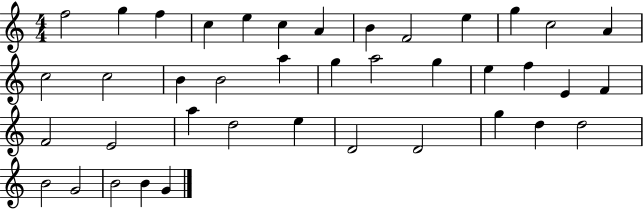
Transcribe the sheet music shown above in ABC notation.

X:1
T:
M:4/4
L:1/8
K:C
f4 g2 f2 | c2 e2 c2 A2 | B2 F4 e2 | g2 c4 A2 |
c4 c4 | B2 B4 a2 | g2 a4 g2 | e2 f2 E2 F2 |
F4 E4 | a2 d4 e2 | D4 D4 | g2 d2 d4 |
B4 G4 | B4 B2 G2 |]